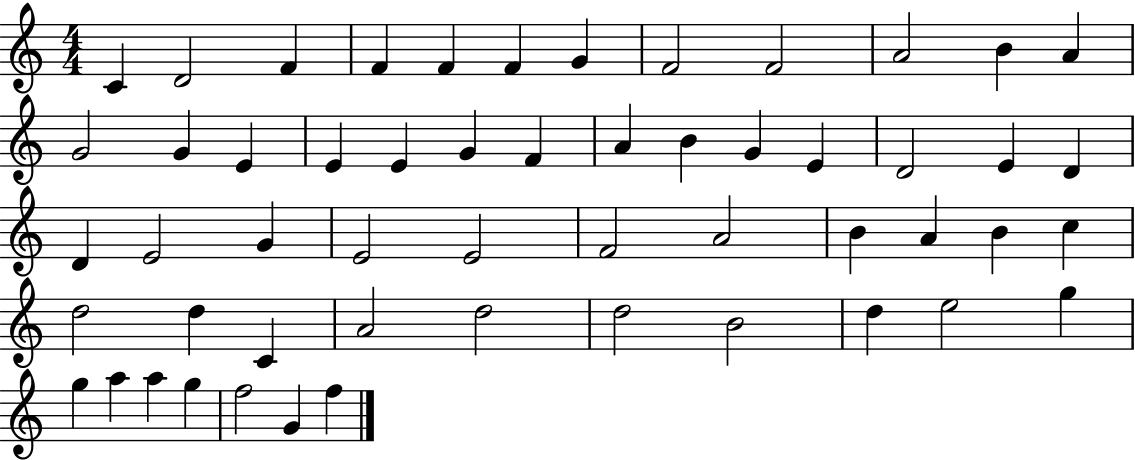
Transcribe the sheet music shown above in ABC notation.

X:1
T:
M:4/4
L:1/8
K:C
C2 D4 F2 | F2 F2 F2 G2 | F4 F4 | A4 B2 A2 |
G4 G2 E2 | E2 E2 G2 F2 | A2 B2 G2 E2 | D4 E2 D2 |
D2 E4 G2 | E4 E4 | F4 A4 | B2 A2 B2 c2 |
d4 d2 C2 | A4 d4 | d4 B4 | d2 e4 g2 |
g2 a2 a2 g2 | f4 G2 f2 |]